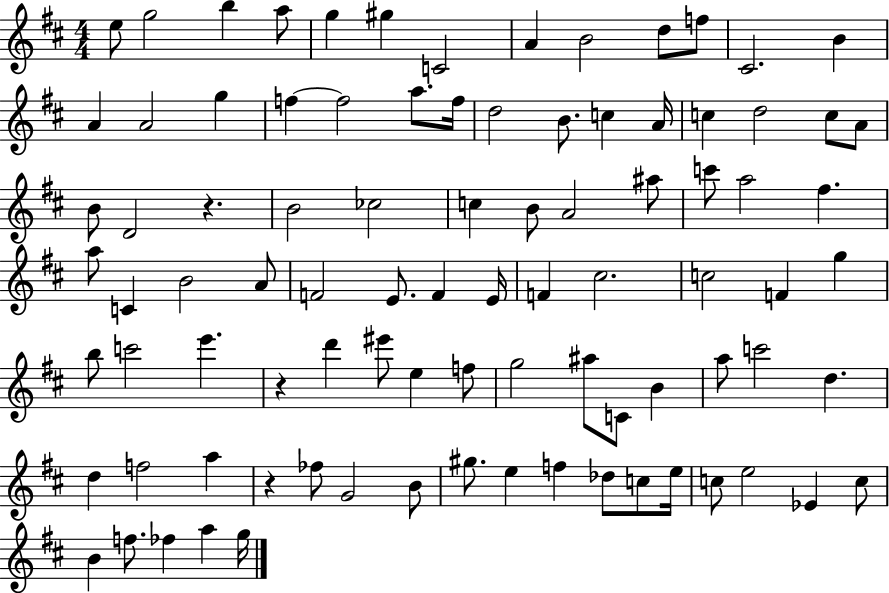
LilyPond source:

{
  \clef treble
  \numericTimeSignature
  \time 4/4
  \key d \major
  e''8 g''2 b''4 a''8 | g''4 gis''4 c'2 | a'4 b'2 d''8 f''8 | cis'2. b'4 | \break a'4 a'2 g''4 | f''4~ f''2 a''8. f''16 | d''2 b'8. c''4 a'16 | c''4 d''2 c''8 a'8 | \break b'8 d'2 r4. | b'2 ces''2 | c''4 b'8 a'2 ais''8 | c'''8 a''2 fis''4. | \break a''8 c'4 b'2 a'8 | f'2 e'8. f'4 e'16 | f'4 cis''2. | c''2 f'4 g''4 | \break b''8 c'''2 e'''4. | r4 d'''4 eis'''8 e''4 f''8 | g''2 ais''8 c'8 b'4 | a''8 c'''2 d''4. | \break d''4 f''2 a''4 | r4 fes''8 g'2 b'8 | gis''8. e''4 f''4 des''8 c''8 e''16 | c''8 e''2 ees'4 c''8 | \break b'4 f''8. fes''4 a''4 g''16 | \bar "|."
}